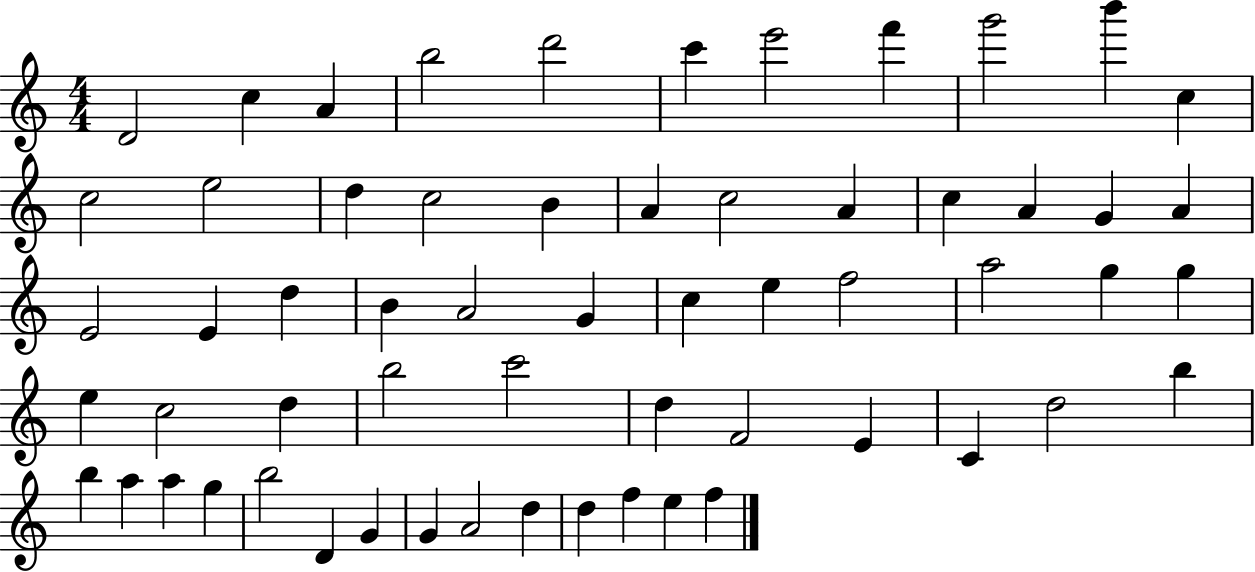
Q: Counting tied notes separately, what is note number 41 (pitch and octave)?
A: D5